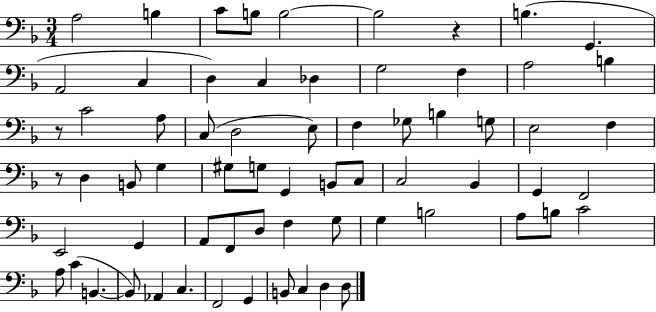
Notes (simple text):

A3/h B3/q C4/e B3/e B3/h B3/h R/q B3/q. G2/q. A2/h C3/q D3/q C3/q Db3/q G3/h F3/q A3/h B3/q R/e C4/h A3/e C3/e D3/h E3/e F3/q Gb3/e B3/q G3/e E3/h F3/q R/e D3/q B2/e G3/q G#3/e G3/e G2/q B2/e C3/e C3/h Bb2/q G2/q F2/h E2/h G2/q A2/e F2/e D3/e F3/q G3/e G3/q B3/h A3/e B3/e C4/h A3/e C4/q B2/q. B2/e Ab2/q C3/q. F2/h G2/q B2/e C3/q D3/q D3/e